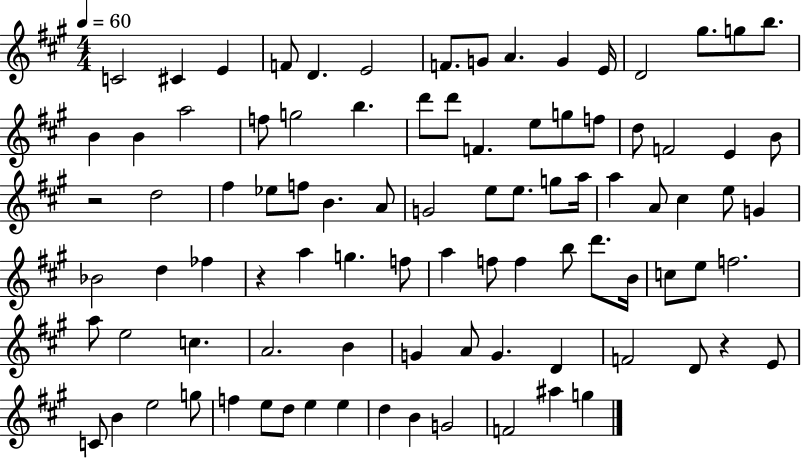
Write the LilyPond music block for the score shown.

{
  \clef treble
  \numericTimeSignature
  \time 4/4
  \key a \major
  \tempo 4 = 60
  c'2 cis'4 e'4 | f'8 d'4. e'2 | f'8. g'8 a'4. g'4 e'16 | d'2 gis''8. g''8 b''8. | \break b'4 b'4 a''2 | f''8 g''2 b''4. | d'''8 d'''8 f'4. e''8 g''8 f''8 | d''8 f'2 e'4 b'8 | \break r2 d''2 | fis''4 ees''8 f''8 b'4. a'8 | g'2 e''8 e''8. g''8 a''16 | a''4 a'8 cis''4 e''8 g'4 | \break bes'2 d''4 fes''4 | r4 a''4 g''4. f''8 | a''4 f''8 f''4 b''8 d'''8. b'16 | c''8 e''8 f''2. | \break a''8 e''2 c''4. | a'2. b'4 | g'4 a'8 g'4. d'4 | f'2 d'8 r4 e'8 | \break c'8 b'4 e''2 g''8 | f''4 e''8 d''8 e''4 e''4 | d''4 b'4 g'2 | f'2 ais''4 g''4 | \break \bar "|."
}